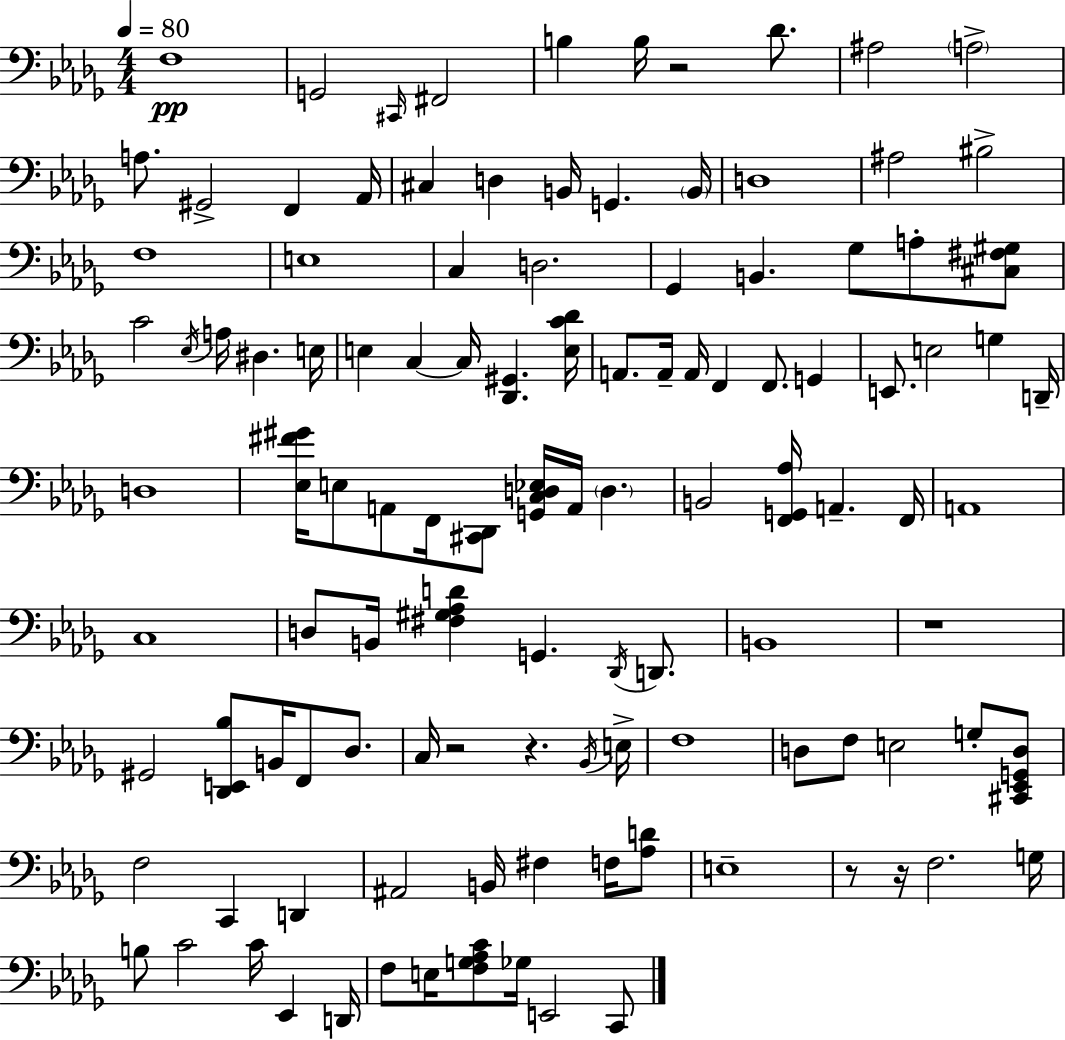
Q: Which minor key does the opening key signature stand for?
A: Bb minor